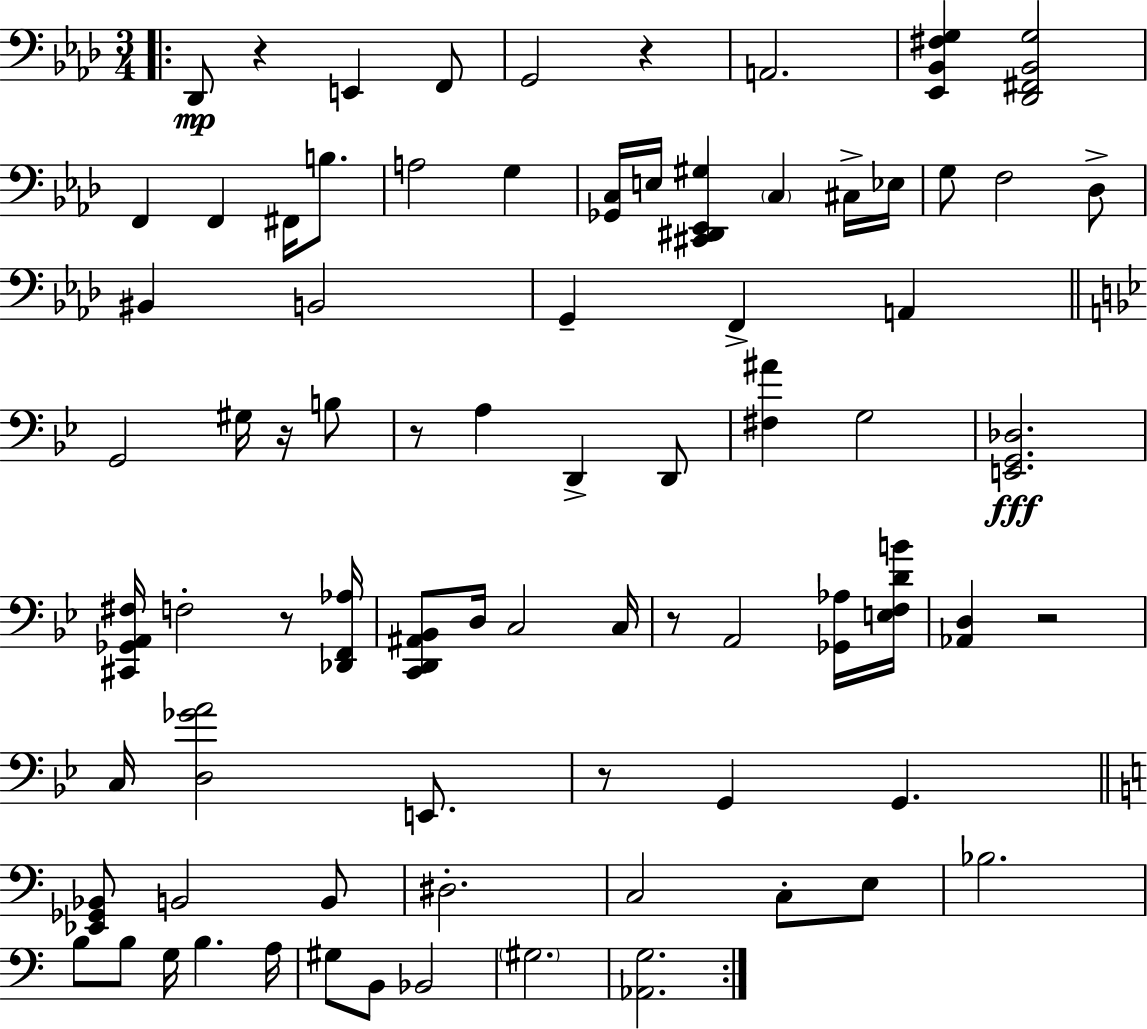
X:1
T:
M:3/4
L:1/8
K:Ab clef=bass
|: !mp!D,, z2 =E,,2 F,, | G,,4 z2 | =A,,6 | [E,,B,,^F,G,]2 [D,,^F,,B,,G,]4 |
F,,2 F,,2 ^F,,/2 =B,3/2 | =A,4 G,2 | [_G,,C,]/2 =E,/2 [^C,,^D,,_E,,^G,]2 =C,2 !accent!^C,/2 _E,/2 | G, F,4 !accent!D, |
^B,,2 =B,,4 | !tenuto!G,,2 !accent!F,,2 =A,,2 ||
K:Gm clef=bass
G,,4 ^G,/2 z/2 =B, | z A,2 !accent!D,,2 D,, | [^F,^A]2 G,4 | !fff![=E,,G,,_D,]6 |
[^C,,_G,,A,,^F,]/2 .=F,4 z [_D,,=F,,_A,]/2 | [C,,D,,^A,,B,,] D,/2 C,4 C,/2 | z A,,4 [_G,,_A,]/2 [=E,F,D=B]/2 | [_A,,D,]2 z4 |
C,/2 [D,_GA]4 =E,,3/2 | z G,,2 G,,3 ||
K:C clef=bass
[_E,,_G,,_B,,] =B,,4 =B,, | .^D,6 | C,4 .C, E, | _B,6 |
B, B, G,/2 B,3 A,/2 | ^G, B,, _B,,4 | ^G,6 | [_A,,G,]6 :|